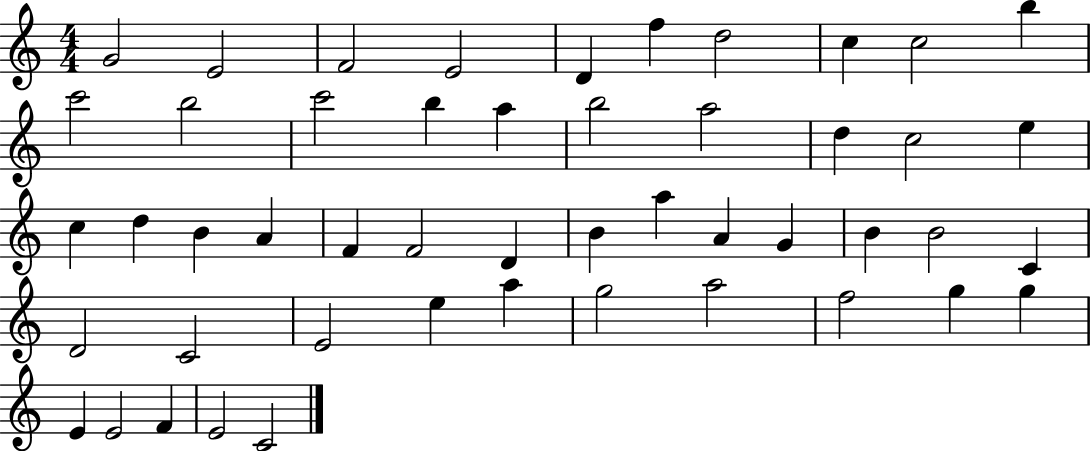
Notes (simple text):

G4/h E4/h F4/h E4/h D4/q F5/q D5/h C5/q C5/h B5/q C6/h B5/h C6/h B5/q A5/q B5/h A5/h D5/q C5/h E5/q C5/q D5/q B4/q A4/q F4/q F4/h D4/q B4/q A5/q A4/q G4/q B4/q B4/h C4/q D4/h C4/h E4/h E5/q A5/q G5/h A5/h F5/h G5/q G5/q E4/q E4/h F4/q E4/h C4/h